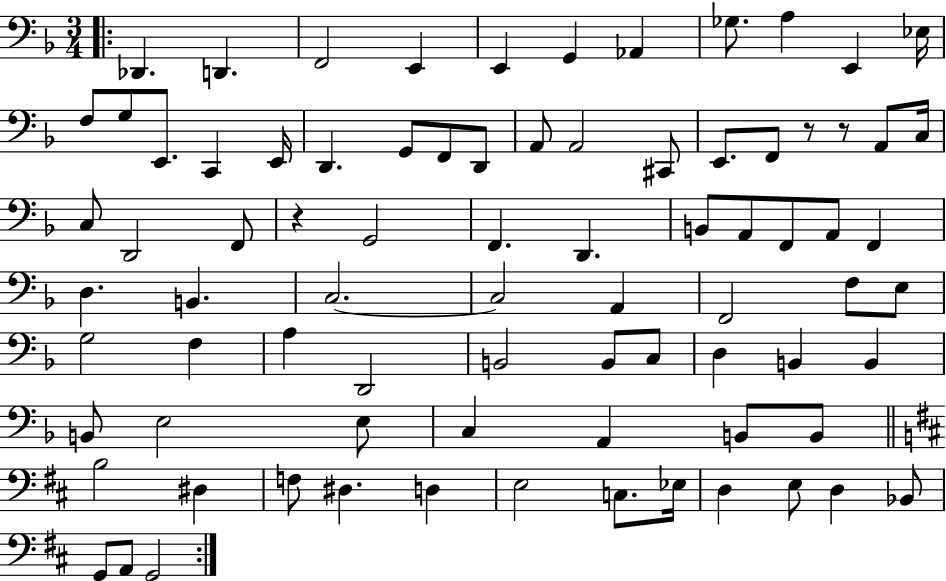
X:1
T:
M:3/4
L:1/8
K:F clef=bass
|: _D,,3 =D,,3 | F,,4 E,,2 | E,,2 G,,2 _A,,2 | _G,3/2 A,2 E,,2 _E,/2 |
F, G, E,,3/2 C,,2 E,,/2 | D,,3 G,, F,, D,, | A,, A,,4 ^C,, | E,,3/2 F,, z z A,, C,/2 |
C, D,,4 F,, | z2 G,,4 | F,,3 D,,3 | =B,, A,, F,, A,, F,,2 |
D,3 =B,,3 | C,6- | C,4 A,,2 | F,,4 F, E, |
G,4 F,2 | A,2 D,,4 | =B,,4 =B,, C, | D,2 =B,,2 =B,,2 |
=B,, E,4 E, | C,2 A,,2 =B,, =B,, ||
K:D clef=bass
B,4 ^D,2 | =F, ^D,3 =D,2 | E,4 =C,3/2 _E,/2 | D,2 E, D,2 _B,, |
G,, A,, G,,4 :|